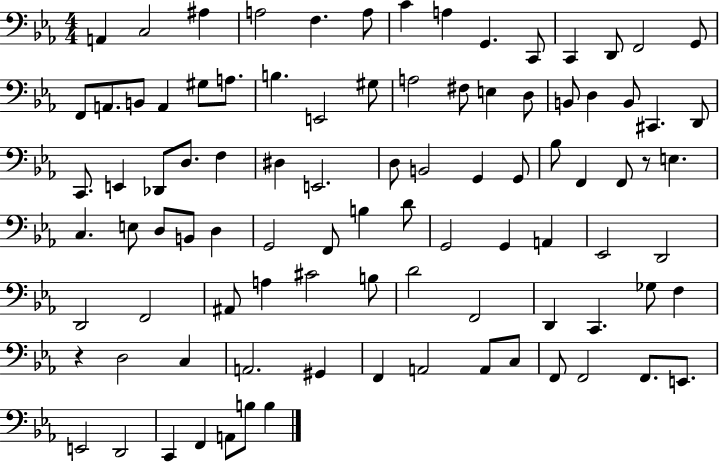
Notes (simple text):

A2/q C3/h A#3/q A3/h F3/q. A3/e C4/q A3/q G2/q. C2/e C2/q D2/e F2/h G2/e F2/e A2/e. B2/e A2/q G#3/e A3/e. B3/q. E2/h G#3/e A3/h F#3/e E3/q D3/e B2/e D3/q B2/e C#2/q. D2/e C2/e. E2/q Db2/e D3/e. F3/q D#3/q E2/h. D3/e B2/h G2/q G2/e Bb3/e F2/q F2/e R/e E3/q. C3/q. E3/e D3/e B2/e D3/q G2/h F2/e B3/q D4/e G2/h G2/q A2/q Eb2/h D2/h D2/h F2/h A#2/e A3/q C#4/h B3/e D4/h F2/h D2/q C2/q. Gb3/e F3/q R/q D3/h C3/q A2/h. G#2/q F2/q A2/h A2/e C3/e F2/e F2/h F2/e. E2/e. E2/h D2/h C2/q F2/q A2/e B3/e B3/q